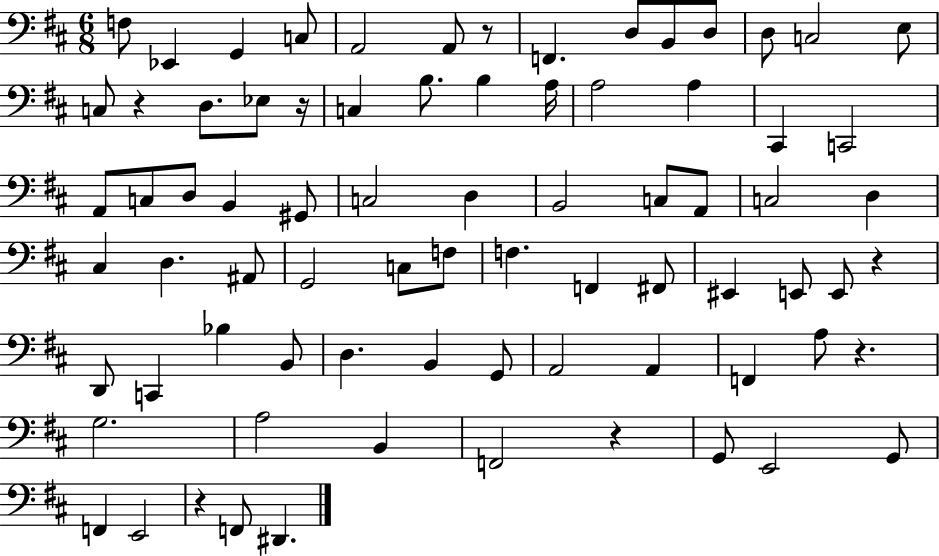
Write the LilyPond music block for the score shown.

{
  \clef bass
  \numericTimeSignature
  \time 6/8
  \key d \major
  f8 ees,4 g,4 c8 | a,2 a,8 r8 | f,4. d8 b,8 d8 | d8 c2 e8 | \break c8 r4 d8. ees8 r16 | c4 b8. b4 a16 | a2 a4 | cis,4 c,2 | \break a,8 c8 d8 b,4 gis,8 | c2 d4 | b,2 c8 a,8 | c2 d4 | \break cis4 d4. ais,8 | g,2 c8 f8 | f4. f,4 fis,8 | eis,4 e,8 e,8 r4 | \break d,8 c,4 bes4 b,8 | d4. b,4 g,8 | a,2 a,4 | f,4 a8 r4. | \break g2. | a2 b,4 | f,2 r4 | g,8 e,2 g,8 | \break f,4 e,2 | r4 f,8 dis,4. | \bar "|."
}